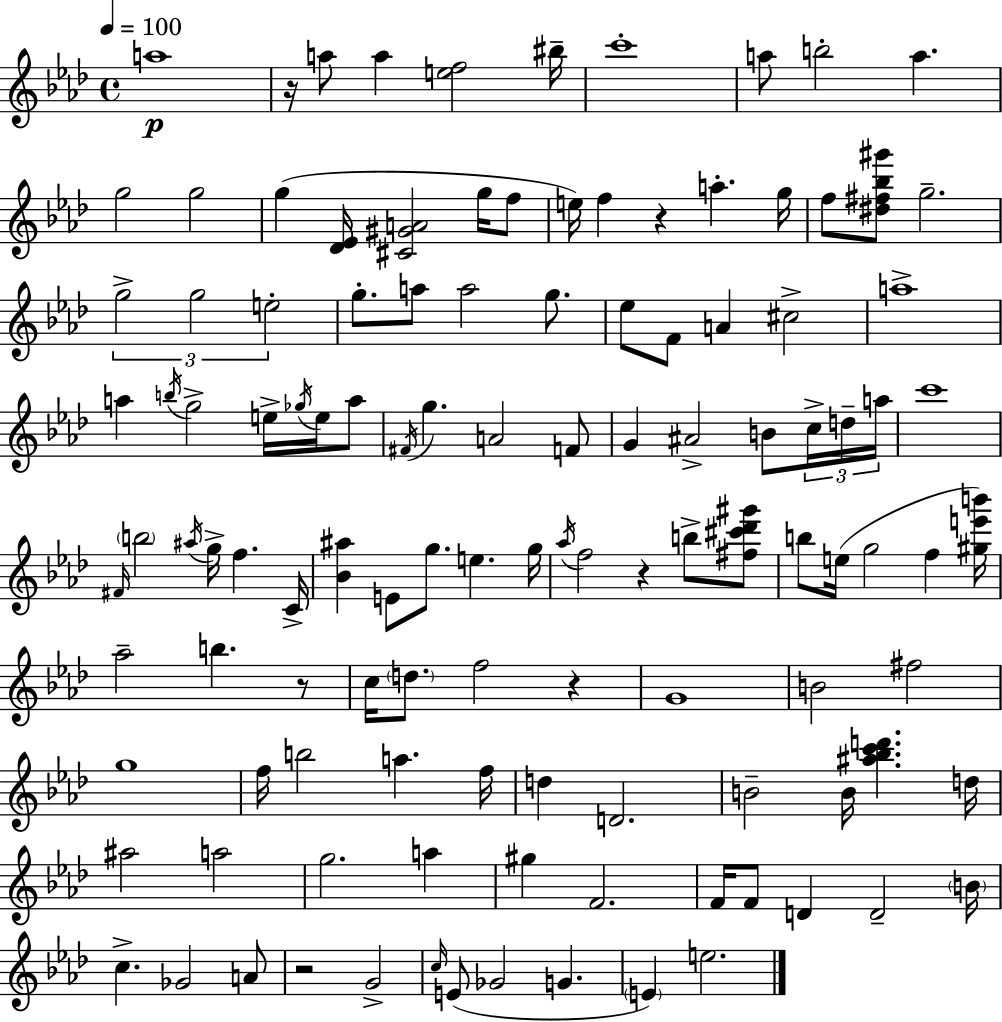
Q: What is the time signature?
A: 4/4